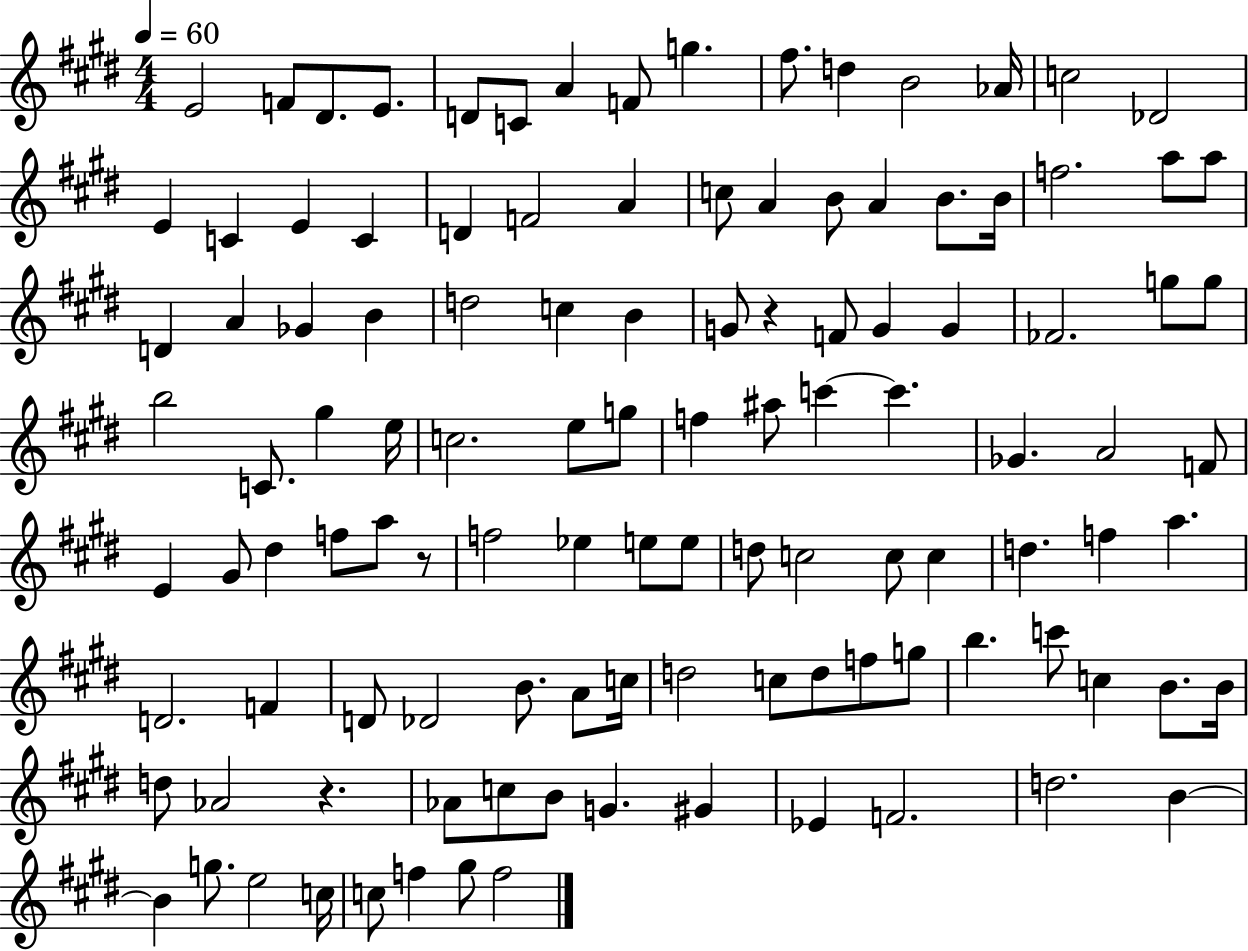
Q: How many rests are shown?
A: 3